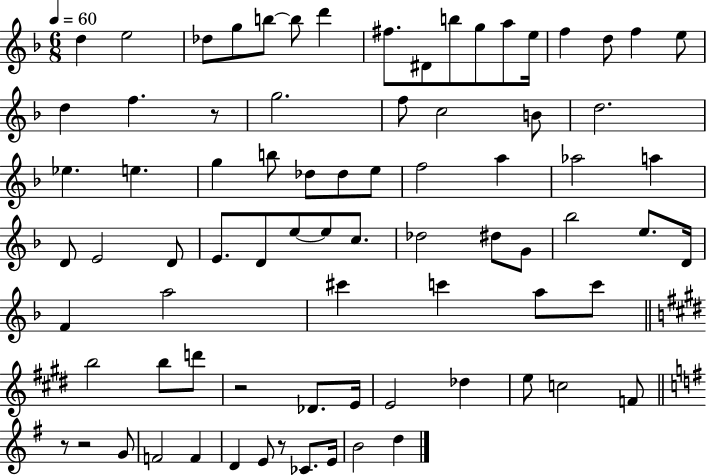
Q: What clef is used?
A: treble